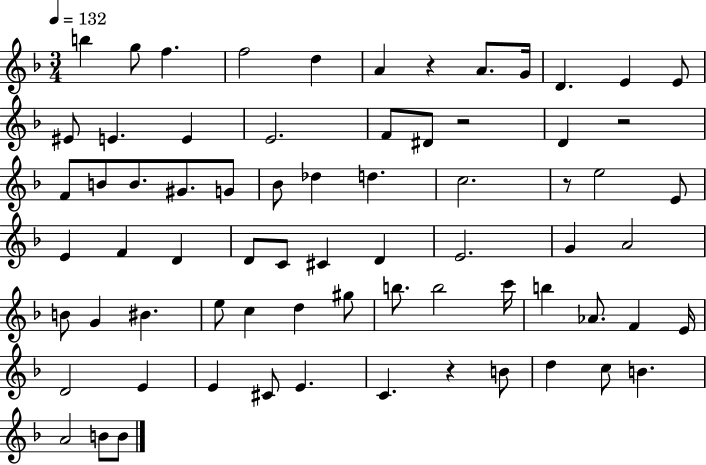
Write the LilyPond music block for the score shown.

{
  \clef treble
  \numericTimeSignature
  \time 3/4
  \key f \major
  \tempo 4 = 132
  b''4 g''8 f''4. | f''2 d''4 | a'4 r4 a'8. g'16 | d'4. e'4 e'8 | \break eis'8 e'4. e'4 | e'2. | f'8 dis'8 r2 | d'4 r2 | \break f'8 b'8 b'8. gis'8. g'8 | bes'8 des''4 d''4. | c''2. | r8 e''2 e'8 | \break e'4 f'4 d'4 | d'8 c'8 cis'4 d'4 | e'2. | g'4 a'2 | \break b'8 g'4 bis'4. | e''8 c''4 d''4 gis''8 | b''8. b''2 c'''16 | b''4 aes'8. f'4 e'16 | \break d'2 e'4 | e'4 cis'8 e'4. | c'4. r4 b'8 | d''4 c''8 b'4. | \break a'2 b'8 b'8 | \bar "|."
}